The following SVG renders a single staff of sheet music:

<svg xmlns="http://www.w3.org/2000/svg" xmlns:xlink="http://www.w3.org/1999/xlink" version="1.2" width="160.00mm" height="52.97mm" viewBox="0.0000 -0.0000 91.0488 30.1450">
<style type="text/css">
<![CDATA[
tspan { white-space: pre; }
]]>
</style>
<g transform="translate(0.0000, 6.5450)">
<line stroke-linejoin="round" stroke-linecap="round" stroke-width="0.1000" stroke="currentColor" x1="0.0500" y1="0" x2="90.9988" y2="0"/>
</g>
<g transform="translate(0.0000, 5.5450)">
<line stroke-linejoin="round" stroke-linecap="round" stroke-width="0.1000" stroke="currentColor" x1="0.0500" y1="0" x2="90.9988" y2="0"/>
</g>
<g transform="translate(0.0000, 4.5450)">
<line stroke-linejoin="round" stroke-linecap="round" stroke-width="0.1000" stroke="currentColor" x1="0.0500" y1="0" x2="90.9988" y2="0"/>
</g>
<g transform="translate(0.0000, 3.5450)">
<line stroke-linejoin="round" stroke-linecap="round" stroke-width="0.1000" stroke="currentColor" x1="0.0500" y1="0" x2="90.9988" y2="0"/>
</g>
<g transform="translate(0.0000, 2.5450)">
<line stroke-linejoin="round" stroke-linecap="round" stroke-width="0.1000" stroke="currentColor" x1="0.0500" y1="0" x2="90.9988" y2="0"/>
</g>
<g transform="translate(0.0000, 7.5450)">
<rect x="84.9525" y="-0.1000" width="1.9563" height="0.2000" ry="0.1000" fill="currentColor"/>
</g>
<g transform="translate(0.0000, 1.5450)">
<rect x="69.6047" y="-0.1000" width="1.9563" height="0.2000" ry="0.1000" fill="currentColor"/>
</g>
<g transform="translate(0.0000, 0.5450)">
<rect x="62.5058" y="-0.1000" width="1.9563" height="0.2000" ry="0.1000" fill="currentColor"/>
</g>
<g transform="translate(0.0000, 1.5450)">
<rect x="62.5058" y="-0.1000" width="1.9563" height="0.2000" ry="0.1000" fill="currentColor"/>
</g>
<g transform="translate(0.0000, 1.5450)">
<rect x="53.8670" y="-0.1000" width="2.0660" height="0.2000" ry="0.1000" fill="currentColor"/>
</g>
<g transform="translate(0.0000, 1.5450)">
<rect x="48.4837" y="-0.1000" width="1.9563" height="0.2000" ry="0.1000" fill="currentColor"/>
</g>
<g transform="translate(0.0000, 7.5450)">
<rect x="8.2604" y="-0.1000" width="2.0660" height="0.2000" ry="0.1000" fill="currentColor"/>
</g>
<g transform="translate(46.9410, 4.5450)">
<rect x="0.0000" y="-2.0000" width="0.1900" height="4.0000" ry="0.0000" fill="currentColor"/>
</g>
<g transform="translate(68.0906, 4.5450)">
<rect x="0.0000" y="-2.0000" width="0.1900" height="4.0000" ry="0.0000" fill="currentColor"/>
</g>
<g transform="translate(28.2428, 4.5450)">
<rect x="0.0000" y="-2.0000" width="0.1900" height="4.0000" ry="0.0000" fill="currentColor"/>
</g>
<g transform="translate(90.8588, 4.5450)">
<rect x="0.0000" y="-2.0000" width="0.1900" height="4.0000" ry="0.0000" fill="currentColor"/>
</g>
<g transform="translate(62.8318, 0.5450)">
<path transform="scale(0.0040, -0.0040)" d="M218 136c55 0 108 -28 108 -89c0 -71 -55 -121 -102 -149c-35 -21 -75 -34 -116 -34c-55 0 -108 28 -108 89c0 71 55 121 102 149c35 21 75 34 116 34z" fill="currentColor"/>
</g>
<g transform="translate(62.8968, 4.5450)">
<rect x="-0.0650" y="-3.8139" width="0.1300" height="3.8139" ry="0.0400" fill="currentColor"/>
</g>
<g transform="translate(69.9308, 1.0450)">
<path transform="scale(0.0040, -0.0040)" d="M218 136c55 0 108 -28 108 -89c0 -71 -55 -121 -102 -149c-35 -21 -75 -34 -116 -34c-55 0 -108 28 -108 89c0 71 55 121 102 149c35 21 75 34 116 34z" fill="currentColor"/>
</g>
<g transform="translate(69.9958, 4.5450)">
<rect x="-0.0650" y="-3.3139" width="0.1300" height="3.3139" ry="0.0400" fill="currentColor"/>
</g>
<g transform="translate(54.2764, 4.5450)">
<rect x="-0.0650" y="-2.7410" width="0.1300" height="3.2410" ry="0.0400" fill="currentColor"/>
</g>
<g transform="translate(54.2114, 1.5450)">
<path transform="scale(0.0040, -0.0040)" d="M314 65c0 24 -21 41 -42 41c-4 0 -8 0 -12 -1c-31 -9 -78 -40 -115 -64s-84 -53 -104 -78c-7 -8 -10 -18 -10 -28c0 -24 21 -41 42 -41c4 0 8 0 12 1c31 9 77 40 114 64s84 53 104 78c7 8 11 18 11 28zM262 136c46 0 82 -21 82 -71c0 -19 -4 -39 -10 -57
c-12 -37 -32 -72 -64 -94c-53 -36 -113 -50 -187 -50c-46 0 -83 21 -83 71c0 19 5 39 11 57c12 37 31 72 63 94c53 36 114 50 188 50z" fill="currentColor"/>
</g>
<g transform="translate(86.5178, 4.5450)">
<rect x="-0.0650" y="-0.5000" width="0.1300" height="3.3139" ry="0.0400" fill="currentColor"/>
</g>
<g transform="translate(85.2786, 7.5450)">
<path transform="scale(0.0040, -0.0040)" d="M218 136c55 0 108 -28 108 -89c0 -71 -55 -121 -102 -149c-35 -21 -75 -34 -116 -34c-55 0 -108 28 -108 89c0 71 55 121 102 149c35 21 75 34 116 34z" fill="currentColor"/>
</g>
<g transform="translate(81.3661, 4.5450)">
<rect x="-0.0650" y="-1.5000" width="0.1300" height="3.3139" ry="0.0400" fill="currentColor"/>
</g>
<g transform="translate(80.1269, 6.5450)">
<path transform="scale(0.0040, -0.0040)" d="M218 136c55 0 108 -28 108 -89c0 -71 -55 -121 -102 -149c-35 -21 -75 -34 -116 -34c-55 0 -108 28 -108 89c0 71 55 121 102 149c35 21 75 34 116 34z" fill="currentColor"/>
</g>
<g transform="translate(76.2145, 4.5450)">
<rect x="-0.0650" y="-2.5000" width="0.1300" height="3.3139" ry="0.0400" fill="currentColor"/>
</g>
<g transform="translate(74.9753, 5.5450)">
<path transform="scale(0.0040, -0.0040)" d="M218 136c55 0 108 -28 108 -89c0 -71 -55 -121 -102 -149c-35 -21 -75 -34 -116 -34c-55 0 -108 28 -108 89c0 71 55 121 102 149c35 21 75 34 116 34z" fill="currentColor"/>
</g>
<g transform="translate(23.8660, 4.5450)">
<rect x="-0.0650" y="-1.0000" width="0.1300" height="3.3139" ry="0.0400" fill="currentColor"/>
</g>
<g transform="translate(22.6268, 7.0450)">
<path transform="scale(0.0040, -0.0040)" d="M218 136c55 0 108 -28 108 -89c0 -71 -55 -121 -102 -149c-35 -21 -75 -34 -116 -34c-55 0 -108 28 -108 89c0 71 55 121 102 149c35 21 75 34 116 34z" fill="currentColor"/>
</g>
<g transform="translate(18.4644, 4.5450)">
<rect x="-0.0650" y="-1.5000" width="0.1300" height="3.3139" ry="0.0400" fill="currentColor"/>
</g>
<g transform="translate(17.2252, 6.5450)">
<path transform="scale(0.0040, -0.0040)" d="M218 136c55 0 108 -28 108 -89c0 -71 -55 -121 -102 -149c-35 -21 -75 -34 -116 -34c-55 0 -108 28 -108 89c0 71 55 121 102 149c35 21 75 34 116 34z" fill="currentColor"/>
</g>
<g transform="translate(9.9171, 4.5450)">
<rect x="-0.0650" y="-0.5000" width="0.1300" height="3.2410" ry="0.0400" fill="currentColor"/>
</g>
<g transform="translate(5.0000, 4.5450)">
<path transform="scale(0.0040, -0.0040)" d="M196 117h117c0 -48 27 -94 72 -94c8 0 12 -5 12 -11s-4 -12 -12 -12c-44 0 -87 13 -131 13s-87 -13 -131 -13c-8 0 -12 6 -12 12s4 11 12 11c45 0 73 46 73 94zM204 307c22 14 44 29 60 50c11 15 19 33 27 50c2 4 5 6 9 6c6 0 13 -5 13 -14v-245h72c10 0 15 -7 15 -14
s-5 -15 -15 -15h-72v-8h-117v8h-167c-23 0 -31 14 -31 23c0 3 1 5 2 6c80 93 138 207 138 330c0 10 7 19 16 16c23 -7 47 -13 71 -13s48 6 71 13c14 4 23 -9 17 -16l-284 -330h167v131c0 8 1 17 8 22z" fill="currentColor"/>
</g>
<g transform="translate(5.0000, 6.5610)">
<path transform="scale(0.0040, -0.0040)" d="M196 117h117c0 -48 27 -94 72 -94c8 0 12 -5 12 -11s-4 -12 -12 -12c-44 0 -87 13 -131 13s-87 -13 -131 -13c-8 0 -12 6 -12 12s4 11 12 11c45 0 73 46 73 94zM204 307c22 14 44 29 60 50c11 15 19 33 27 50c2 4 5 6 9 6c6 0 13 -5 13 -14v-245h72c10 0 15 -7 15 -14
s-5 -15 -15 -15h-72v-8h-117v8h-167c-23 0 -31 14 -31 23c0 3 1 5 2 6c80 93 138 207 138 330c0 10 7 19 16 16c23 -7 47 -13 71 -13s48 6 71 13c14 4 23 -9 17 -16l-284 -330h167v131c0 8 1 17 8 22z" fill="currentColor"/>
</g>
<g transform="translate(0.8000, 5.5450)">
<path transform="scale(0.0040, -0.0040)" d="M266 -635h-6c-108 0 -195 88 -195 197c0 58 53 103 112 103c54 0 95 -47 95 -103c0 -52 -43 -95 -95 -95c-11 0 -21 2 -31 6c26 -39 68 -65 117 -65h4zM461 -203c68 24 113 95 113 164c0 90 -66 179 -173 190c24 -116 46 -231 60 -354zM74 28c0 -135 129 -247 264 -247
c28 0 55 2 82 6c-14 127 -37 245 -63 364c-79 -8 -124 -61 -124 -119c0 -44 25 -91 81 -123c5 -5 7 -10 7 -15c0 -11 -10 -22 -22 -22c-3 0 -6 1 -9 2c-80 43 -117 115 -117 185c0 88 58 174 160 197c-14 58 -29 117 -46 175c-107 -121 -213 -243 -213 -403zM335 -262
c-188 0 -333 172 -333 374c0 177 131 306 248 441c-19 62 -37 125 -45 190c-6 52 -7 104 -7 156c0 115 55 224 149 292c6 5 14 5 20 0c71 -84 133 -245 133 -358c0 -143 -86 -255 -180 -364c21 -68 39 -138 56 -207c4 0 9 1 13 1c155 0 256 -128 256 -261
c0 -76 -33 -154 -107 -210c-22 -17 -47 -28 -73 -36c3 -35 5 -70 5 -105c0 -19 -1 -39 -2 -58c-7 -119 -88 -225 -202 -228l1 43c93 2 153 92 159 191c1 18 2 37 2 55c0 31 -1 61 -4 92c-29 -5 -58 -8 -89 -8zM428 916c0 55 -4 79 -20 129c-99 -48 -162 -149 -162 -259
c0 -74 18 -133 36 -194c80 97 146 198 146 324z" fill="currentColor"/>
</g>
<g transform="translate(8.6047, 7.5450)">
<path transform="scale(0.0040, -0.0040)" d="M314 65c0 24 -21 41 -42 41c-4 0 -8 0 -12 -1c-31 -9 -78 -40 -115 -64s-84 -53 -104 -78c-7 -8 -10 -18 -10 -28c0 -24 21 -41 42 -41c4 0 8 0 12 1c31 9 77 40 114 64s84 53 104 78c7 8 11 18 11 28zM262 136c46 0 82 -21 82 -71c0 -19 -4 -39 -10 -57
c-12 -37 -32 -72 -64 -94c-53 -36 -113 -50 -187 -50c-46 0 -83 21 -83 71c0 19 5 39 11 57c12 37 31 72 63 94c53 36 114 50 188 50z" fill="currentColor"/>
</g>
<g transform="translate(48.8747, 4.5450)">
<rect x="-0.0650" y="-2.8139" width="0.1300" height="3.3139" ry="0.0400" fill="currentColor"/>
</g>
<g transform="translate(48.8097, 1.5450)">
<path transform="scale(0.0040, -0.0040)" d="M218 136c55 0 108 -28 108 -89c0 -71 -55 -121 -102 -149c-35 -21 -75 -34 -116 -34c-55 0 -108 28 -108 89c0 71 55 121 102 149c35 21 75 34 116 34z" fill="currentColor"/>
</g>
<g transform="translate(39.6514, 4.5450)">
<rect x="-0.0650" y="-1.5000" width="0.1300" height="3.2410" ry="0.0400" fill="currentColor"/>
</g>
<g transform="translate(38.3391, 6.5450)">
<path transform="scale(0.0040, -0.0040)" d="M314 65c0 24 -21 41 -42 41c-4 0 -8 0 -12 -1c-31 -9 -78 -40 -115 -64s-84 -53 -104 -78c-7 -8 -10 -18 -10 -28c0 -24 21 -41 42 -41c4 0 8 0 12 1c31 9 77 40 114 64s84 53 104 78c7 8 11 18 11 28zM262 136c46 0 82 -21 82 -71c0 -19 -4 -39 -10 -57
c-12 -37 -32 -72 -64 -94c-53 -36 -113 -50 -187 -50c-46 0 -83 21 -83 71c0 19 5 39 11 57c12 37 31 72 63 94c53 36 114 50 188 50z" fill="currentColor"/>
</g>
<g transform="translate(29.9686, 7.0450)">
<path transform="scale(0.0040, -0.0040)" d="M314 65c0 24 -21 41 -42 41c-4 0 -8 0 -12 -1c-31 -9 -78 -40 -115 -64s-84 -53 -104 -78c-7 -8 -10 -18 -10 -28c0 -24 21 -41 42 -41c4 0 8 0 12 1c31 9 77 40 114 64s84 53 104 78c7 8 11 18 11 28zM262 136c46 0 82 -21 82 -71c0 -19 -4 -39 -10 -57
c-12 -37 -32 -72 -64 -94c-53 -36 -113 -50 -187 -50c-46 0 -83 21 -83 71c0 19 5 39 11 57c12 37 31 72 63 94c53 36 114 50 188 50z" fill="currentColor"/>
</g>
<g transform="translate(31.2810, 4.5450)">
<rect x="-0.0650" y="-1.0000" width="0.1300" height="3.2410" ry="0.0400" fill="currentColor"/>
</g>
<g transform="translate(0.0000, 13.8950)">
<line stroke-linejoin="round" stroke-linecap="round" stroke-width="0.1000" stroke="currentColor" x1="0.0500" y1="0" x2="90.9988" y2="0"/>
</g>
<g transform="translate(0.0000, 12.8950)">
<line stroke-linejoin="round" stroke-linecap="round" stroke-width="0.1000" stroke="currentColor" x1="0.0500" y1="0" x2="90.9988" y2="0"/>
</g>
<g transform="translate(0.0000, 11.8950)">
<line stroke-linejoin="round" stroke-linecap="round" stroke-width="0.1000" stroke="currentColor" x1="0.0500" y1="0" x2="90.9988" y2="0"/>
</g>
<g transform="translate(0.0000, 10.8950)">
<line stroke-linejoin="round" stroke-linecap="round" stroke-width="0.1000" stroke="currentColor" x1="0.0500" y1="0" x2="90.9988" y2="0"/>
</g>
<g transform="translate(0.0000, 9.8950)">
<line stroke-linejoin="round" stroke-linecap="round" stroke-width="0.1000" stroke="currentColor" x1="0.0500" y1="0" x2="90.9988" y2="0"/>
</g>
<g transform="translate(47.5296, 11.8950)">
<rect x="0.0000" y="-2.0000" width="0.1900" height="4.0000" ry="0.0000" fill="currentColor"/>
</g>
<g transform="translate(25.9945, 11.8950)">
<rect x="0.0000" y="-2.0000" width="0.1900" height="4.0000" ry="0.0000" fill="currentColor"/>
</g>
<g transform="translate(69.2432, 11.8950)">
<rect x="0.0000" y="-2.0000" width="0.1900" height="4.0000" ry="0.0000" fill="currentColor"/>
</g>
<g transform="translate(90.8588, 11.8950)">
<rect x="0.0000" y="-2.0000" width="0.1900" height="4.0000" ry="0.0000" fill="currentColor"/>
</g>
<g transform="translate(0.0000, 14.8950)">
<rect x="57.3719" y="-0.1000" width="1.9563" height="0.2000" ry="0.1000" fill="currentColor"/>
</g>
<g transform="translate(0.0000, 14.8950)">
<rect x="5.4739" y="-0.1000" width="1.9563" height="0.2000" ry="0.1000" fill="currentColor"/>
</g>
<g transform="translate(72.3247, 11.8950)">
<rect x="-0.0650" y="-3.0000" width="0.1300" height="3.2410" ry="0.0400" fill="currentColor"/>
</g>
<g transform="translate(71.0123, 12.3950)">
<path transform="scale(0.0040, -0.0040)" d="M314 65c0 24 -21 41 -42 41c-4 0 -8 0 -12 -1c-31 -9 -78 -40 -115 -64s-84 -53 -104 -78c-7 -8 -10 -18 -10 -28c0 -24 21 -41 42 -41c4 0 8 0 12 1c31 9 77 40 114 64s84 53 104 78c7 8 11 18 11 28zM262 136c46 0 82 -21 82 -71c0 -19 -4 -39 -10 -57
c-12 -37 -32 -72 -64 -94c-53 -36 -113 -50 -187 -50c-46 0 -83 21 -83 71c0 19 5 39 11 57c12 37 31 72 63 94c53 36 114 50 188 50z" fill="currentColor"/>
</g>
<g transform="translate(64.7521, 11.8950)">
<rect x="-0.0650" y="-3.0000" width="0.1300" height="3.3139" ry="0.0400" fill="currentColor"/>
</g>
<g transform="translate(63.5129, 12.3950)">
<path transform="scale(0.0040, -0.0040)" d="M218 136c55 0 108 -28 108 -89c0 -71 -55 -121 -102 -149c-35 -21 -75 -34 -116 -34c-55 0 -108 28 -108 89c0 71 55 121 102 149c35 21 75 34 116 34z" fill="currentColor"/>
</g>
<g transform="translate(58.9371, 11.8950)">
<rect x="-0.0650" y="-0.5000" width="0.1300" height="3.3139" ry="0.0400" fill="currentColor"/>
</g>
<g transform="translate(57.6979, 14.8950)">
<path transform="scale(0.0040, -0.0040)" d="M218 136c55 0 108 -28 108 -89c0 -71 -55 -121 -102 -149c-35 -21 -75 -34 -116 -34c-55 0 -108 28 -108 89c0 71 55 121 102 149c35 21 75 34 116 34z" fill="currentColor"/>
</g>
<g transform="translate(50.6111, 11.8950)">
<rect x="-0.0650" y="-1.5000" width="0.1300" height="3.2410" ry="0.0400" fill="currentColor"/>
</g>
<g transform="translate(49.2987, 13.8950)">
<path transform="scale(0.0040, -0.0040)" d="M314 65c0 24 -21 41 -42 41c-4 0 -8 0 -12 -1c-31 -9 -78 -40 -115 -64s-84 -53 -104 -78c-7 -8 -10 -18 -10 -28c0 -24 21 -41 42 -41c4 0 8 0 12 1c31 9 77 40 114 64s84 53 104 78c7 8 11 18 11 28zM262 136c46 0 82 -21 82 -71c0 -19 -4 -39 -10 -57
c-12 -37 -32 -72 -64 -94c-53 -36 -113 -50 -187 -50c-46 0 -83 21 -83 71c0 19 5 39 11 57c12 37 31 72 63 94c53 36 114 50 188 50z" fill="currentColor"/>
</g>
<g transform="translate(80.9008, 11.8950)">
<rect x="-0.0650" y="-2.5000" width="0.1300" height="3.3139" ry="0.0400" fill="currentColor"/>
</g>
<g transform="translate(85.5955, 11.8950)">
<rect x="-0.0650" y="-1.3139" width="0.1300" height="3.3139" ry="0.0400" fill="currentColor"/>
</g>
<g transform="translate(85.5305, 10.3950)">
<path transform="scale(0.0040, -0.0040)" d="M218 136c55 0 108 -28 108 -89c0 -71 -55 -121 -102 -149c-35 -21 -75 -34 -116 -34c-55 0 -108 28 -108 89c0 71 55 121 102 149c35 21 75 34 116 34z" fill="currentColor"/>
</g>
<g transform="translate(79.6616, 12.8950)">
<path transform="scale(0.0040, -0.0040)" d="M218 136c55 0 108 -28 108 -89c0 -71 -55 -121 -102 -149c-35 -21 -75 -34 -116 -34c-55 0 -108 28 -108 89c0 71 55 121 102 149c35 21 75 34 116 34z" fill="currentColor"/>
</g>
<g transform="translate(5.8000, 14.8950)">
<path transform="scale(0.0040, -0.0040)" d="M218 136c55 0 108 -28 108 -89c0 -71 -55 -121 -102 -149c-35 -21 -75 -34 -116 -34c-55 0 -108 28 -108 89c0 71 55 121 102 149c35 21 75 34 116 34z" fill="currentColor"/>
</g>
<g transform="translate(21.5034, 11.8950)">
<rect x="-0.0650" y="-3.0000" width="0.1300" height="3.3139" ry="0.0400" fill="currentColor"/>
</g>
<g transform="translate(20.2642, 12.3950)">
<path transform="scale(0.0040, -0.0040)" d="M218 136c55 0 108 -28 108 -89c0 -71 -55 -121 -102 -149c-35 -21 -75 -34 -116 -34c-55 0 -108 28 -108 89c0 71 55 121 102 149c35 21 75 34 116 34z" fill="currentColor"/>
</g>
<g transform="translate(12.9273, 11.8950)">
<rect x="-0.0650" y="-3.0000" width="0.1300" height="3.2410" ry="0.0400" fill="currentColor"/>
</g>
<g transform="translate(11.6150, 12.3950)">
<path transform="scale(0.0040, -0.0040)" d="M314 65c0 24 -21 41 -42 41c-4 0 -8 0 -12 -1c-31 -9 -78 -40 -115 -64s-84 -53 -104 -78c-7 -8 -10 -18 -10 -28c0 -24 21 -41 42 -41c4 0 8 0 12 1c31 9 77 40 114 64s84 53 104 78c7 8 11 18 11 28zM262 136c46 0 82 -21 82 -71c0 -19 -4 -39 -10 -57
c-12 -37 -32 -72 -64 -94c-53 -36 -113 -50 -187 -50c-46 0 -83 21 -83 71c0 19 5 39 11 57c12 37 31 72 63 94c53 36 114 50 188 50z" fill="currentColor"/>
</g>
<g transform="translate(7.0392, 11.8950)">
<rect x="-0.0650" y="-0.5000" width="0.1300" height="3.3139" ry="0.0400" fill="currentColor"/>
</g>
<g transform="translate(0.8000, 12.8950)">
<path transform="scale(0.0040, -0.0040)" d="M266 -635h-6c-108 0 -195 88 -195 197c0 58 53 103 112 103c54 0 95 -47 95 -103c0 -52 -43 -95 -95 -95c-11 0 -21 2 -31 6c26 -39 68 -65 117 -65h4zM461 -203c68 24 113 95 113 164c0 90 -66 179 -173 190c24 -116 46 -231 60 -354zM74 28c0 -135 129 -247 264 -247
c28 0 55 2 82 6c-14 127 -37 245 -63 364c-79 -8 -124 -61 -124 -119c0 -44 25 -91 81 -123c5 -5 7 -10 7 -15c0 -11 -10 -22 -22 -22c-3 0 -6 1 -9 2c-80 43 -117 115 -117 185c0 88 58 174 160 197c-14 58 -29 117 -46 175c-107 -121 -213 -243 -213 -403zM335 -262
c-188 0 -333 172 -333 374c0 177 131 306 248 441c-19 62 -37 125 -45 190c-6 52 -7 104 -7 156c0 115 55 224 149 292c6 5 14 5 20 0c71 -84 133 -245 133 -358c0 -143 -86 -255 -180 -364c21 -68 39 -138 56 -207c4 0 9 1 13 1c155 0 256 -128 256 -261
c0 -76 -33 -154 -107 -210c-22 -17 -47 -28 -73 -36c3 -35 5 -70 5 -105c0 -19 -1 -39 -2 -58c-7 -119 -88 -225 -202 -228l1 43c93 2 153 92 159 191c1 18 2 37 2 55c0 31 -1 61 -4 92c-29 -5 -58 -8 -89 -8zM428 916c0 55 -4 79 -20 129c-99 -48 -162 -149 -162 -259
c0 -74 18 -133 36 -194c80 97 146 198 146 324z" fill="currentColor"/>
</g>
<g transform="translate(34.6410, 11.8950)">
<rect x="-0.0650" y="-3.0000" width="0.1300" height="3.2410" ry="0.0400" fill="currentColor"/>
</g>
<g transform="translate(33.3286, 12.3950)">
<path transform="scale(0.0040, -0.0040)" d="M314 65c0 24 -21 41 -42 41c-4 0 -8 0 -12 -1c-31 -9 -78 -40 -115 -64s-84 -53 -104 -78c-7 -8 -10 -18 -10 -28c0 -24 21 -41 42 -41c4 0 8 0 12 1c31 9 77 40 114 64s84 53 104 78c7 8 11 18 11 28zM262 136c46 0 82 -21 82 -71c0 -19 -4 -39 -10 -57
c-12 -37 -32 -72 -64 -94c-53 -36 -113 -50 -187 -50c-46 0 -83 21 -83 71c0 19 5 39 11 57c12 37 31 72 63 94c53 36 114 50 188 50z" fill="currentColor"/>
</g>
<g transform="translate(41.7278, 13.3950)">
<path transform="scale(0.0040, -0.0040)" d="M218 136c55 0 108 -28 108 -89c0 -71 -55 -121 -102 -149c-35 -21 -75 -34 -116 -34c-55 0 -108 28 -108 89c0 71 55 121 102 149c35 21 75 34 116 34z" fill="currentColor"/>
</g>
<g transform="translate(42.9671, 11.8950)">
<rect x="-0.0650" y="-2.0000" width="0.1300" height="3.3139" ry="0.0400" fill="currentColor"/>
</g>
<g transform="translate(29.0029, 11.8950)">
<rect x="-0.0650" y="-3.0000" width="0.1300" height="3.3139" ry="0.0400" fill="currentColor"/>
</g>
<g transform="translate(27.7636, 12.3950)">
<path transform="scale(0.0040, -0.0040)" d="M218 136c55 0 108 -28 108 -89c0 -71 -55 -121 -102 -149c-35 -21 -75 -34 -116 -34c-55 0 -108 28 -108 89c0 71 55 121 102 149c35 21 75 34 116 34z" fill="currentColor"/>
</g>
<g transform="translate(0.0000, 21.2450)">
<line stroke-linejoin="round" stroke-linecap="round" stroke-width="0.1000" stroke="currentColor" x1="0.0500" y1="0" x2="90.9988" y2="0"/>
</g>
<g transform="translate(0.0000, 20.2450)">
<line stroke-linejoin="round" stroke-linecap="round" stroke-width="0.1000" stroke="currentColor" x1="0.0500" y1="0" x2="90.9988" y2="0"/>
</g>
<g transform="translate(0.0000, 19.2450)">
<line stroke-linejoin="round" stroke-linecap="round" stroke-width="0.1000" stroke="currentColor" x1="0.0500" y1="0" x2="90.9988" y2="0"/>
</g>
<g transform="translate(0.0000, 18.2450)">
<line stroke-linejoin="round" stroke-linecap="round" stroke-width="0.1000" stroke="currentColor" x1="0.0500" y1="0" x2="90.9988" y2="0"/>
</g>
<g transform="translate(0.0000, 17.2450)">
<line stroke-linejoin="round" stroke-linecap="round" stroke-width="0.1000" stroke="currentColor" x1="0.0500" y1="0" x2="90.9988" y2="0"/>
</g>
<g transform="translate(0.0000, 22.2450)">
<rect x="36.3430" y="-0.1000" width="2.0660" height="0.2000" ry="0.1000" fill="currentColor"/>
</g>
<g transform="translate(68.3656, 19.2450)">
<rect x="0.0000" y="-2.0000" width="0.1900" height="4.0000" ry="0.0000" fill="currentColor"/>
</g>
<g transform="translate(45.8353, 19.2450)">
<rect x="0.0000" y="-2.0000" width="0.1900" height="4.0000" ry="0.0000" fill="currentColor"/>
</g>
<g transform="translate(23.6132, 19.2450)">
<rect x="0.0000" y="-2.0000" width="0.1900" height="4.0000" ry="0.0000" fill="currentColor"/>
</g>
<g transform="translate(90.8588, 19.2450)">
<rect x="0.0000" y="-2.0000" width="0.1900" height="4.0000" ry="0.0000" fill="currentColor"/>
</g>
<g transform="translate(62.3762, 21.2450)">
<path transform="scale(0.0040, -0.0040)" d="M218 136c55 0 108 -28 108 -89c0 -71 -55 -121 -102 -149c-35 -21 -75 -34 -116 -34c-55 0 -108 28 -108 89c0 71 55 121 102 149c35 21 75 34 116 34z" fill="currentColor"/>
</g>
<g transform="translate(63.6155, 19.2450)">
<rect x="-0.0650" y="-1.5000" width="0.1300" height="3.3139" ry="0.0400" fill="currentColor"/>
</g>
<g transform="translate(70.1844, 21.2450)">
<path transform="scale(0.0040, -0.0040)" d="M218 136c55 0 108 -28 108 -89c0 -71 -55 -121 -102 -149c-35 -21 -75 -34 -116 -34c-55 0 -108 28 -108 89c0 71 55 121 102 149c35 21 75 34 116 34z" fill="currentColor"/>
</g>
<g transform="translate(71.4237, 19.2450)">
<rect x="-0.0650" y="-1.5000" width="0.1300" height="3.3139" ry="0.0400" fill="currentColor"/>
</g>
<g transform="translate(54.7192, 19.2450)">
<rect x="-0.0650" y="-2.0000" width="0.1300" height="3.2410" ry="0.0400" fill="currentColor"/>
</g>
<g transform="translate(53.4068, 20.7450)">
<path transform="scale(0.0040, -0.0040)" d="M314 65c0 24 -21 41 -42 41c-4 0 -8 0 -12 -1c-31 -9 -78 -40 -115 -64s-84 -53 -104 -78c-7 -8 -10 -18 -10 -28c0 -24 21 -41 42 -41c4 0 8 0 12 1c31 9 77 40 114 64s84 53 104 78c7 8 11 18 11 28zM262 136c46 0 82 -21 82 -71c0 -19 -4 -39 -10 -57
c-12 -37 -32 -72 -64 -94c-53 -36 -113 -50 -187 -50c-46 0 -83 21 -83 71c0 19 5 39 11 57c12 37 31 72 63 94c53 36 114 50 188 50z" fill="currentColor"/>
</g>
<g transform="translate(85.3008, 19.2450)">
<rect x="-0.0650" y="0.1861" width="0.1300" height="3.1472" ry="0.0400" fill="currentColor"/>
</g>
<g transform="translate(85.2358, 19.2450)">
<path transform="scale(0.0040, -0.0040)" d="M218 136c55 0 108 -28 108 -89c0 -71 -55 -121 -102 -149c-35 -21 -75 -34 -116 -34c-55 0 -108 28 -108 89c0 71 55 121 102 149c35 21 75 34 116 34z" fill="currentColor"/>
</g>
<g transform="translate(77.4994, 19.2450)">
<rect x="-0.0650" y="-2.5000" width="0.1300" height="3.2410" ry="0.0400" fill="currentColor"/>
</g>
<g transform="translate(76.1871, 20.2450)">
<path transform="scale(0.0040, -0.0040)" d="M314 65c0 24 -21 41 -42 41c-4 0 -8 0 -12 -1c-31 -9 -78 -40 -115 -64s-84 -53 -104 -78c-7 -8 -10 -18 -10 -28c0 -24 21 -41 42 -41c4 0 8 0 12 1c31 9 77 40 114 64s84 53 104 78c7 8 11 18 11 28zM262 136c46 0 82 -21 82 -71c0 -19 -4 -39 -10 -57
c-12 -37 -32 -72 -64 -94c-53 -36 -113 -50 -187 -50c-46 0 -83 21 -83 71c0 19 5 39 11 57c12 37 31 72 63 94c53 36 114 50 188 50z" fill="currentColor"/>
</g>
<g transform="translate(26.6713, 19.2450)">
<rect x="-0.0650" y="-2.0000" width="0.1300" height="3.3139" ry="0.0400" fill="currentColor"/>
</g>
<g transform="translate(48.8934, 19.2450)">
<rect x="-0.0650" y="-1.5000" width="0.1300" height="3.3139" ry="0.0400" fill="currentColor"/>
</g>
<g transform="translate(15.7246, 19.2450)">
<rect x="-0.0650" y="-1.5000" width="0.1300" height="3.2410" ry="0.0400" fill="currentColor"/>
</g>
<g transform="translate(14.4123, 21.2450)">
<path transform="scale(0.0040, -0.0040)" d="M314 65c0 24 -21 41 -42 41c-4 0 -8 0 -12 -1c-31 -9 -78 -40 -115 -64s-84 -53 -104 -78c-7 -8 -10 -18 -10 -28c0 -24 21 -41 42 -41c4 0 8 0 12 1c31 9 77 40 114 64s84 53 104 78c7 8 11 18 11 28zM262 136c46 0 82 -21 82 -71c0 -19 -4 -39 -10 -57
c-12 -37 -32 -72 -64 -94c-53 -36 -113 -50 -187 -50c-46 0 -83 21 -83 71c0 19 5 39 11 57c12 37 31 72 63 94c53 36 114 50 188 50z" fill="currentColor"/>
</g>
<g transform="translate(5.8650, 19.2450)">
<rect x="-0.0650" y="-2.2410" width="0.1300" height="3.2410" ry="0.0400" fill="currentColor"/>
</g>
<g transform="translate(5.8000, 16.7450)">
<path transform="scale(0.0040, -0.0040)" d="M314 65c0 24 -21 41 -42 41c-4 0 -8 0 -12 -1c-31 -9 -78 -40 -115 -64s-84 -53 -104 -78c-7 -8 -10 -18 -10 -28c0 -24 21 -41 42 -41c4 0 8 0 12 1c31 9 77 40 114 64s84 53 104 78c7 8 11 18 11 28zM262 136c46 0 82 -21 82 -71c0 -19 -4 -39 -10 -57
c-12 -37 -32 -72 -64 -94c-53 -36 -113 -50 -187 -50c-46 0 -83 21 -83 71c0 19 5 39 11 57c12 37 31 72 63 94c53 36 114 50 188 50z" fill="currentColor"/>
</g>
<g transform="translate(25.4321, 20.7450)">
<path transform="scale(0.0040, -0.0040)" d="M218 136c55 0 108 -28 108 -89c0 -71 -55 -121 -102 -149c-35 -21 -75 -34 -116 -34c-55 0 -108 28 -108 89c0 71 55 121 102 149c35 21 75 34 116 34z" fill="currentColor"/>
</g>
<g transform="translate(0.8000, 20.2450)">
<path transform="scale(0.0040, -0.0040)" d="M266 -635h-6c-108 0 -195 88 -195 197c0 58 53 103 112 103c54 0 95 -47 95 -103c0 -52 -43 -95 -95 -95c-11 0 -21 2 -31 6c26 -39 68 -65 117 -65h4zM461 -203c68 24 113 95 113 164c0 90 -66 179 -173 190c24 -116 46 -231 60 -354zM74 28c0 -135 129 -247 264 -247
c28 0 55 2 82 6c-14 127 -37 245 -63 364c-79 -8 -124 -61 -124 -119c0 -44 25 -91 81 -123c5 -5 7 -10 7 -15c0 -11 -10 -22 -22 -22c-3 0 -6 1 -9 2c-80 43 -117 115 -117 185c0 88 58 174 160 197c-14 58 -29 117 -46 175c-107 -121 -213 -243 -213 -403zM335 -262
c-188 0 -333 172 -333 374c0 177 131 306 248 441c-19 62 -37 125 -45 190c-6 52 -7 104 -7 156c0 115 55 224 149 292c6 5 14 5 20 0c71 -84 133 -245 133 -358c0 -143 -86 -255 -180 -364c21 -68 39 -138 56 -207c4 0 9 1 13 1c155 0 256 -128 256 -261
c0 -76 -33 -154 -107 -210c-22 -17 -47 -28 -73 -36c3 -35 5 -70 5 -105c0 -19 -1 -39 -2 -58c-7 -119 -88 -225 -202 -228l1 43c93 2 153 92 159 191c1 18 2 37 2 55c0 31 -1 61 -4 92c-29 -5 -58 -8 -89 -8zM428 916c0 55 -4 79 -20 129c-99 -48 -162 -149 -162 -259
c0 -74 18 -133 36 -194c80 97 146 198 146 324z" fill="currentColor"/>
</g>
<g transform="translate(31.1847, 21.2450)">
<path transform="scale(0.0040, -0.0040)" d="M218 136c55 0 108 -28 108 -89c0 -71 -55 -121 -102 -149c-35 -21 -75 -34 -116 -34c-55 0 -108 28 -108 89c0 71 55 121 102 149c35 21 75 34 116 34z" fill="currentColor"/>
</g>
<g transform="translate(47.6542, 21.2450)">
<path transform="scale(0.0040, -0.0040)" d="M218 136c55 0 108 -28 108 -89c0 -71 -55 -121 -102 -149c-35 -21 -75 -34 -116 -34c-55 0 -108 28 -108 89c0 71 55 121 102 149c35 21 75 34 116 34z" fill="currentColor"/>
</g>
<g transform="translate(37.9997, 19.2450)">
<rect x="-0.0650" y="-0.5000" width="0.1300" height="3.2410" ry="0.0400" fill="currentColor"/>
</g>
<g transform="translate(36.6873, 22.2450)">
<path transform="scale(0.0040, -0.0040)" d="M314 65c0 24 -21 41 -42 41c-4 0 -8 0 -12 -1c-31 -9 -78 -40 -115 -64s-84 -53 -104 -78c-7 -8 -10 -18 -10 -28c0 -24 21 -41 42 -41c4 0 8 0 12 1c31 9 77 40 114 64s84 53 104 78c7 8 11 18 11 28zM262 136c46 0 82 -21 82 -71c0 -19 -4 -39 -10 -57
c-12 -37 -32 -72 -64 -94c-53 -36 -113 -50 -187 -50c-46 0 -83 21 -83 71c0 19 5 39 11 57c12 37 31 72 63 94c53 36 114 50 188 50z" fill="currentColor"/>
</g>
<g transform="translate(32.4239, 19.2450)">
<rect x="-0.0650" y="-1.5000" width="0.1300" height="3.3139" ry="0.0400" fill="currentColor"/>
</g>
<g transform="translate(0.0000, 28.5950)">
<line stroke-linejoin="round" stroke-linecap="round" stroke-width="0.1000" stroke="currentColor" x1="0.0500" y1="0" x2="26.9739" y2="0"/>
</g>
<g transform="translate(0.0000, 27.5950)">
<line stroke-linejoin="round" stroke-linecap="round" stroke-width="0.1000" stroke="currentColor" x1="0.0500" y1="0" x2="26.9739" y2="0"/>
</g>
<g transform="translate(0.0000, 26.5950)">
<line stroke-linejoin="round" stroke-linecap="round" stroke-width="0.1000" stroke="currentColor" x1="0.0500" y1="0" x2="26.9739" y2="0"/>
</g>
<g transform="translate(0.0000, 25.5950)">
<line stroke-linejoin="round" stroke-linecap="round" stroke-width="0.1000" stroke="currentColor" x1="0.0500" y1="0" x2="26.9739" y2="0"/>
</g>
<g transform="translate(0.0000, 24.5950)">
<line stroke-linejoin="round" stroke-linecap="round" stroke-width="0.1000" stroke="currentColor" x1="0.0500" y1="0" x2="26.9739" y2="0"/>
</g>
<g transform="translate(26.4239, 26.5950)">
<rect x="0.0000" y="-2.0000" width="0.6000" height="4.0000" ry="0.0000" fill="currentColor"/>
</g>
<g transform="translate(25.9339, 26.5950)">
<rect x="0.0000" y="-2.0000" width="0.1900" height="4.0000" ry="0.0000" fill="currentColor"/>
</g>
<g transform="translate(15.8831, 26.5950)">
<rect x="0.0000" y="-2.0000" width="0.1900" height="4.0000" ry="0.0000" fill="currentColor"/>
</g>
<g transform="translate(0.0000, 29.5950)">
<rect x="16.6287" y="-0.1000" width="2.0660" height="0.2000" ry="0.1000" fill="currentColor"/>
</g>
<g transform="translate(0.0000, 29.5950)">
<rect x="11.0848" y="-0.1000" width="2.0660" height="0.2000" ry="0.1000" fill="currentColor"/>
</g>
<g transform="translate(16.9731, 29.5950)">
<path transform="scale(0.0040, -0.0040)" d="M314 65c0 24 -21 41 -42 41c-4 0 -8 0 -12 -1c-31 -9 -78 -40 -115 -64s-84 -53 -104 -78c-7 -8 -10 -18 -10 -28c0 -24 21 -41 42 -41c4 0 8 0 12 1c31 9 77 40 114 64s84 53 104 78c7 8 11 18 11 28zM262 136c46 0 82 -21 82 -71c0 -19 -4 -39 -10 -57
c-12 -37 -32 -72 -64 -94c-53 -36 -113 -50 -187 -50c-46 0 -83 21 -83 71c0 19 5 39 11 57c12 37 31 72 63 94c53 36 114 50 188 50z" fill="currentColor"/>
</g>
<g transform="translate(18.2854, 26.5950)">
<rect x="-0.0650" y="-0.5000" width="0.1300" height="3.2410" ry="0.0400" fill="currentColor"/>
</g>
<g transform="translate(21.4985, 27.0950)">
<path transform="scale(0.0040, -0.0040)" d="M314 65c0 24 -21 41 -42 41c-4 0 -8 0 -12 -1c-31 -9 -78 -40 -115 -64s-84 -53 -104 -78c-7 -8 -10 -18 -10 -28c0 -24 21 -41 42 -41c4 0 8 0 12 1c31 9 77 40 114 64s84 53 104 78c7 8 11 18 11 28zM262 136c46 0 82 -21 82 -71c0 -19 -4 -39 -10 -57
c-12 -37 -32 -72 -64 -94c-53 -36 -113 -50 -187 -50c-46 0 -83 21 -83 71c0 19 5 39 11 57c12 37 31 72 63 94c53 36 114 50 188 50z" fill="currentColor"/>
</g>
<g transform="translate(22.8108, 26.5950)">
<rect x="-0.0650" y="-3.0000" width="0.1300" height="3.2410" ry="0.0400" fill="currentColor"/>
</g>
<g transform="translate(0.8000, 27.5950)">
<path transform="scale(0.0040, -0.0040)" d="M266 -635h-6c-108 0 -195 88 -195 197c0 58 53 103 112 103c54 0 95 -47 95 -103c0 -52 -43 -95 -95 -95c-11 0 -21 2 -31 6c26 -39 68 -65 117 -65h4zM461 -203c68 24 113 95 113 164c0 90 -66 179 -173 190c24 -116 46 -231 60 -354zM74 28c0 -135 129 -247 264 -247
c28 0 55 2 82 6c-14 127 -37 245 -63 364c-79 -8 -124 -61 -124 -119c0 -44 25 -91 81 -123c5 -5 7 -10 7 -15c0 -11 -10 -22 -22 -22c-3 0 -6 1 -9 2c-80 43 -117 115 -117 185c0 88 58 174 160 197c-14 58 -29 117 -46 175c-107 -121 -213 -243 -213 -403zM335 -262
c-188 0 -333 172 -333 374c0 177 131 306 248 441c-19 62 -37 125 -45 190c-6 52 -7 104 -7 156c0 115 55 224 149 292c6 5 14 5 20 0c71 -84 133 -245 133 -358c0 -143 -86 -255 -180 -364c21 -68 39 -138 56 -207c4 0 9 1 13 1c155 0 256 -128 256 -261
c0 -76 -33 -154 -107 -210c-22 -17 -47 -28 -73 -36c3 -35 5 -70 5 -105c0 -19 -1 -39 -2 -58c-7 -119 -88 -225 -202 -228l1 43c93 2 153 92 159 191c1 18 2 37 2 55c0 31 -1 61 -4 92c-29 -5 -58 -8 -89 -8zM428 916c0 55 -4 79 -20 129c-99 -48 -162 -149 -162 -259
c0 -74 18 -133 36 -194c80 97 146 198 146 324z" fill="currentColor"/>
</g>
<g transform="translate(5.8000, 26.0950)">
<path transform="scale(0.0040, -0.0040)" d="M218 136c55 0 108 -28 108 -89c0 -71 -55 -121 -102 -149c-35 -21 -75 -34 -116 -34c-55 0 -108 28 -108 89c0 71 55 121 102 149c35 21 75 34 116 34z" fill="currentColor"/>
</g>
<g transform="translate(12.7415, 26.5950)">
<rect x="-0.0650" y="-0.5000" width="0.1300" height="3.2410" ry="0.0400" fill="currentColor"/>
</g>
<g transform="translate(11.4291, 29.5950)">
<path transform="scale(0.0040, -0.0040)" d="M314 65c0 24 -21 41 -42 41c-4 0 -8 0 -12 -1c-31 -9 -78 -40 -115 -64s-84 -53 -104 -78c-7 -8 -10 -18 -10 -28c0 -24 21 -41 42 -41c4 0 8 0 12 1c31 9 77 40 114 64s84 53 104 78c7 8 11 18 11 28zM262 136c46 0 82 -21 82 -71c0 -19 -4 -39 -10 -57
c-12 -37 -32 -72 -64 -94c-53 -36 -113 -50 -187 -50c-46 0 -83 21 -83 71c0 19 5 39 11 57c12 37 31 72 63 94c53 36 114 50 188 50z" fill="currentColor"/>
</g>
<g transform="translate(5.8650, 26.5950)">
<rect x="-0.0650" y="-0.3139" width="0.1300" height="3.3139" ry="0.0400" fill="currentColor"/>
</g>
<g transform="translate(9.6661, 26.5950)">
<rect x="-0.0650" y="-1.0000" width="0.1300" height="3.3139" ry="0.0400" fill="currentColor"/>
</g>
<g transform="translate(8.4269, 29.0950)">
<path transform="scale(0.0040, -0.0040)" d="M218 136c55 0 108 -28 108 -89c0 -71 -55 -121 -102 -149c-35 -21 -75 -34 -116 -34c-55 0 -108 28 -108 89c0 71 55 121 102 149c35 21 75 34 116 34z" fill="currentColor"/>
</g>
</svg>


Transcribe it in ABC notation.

X:1
T:
M:4/4
L:1/8
K:C
C4 E2 D2 | D4 E4 | a2 a4 c'2 | b2 G2 E2 C2 |
C2 A4 A2 | A2 A4 F2 | E4 C2 A2 | A4 G2 e2 |
g4 E4 | F2 E2 C4 | E2 F4 E2 | E2 G4 B2 |
c2 D2 C4 | C4 A4 |]